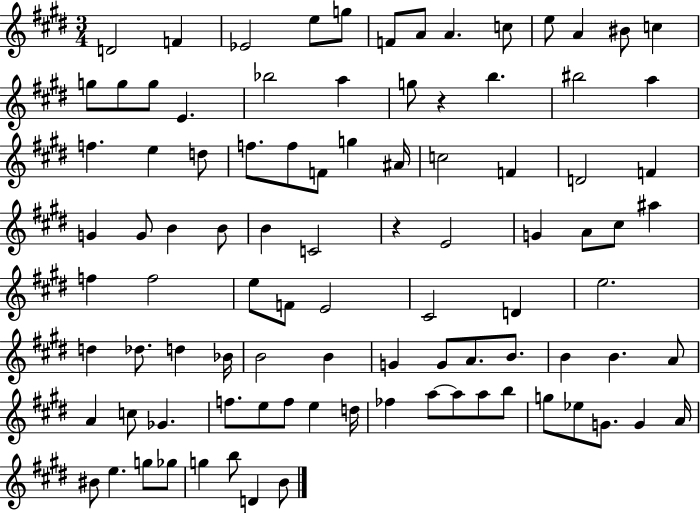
D4/h F4/q Eb4/h E5/e G5/e F4/e A4/e A4/q. C5/e E5/e A4/q B#4/e C5/q G5/e G5/e G5/e E4/q. Bb5/h A5/q G5/e R/q B5/q. B#5/h A5/q F5/q. E5/q D5/e F5/e. F5/e F4/e G5/q A#4/s C5/h F4/q D4/h F4/q G4/q G4/e B4/q B4/e B4/q C4/h R/q E4/h G4/q A4/e C#5/e A#5/q F5/q F5/h E5/e F4/e E4/h C#4/h D4/q E5/h. D5/q Db5/e. D5/q Bb4/s B4/h B4/q G4/q G4/e A4/e. B4/e. B4/q B4/q. A4/e A4/q C5/e Gb4/q. F5/e. E5/e F5/e E5/q D5/s Fb5/q A5/e A5/e A5/e B5/e G5/e Eb5/e G4/e. G4/q A4/s B#4/e E5/q. G5/e Gb5/e G5/q B5/e D4/q B4/e